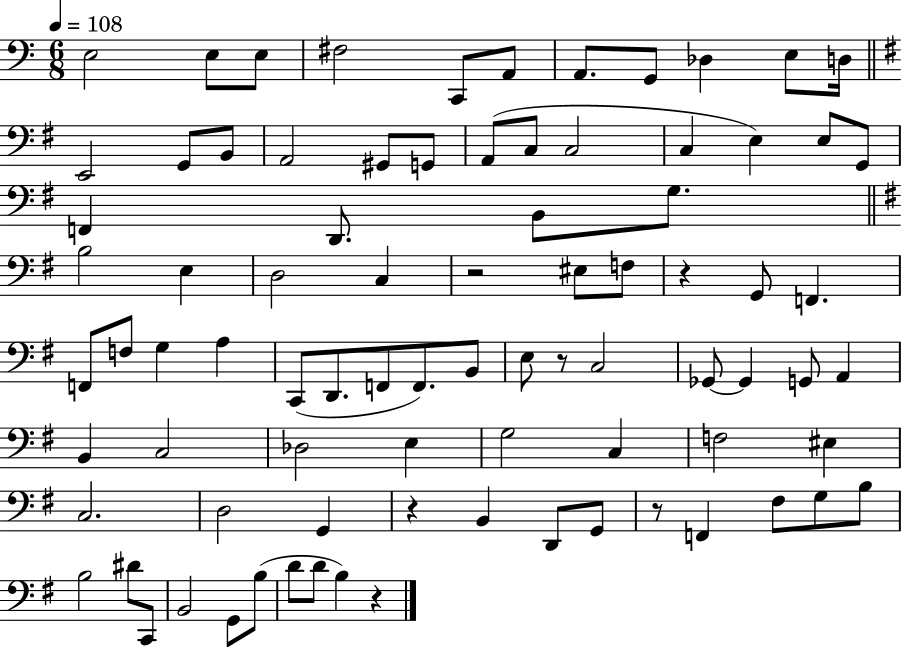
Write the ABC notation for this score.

X:1
T:
M:6/8
L:1/8
Q:1/4=108
K:C clef=bass
E,4 E, E, | ^F,4 C,, A,, | A,,3/2 G,, _D,2 E, =D,/2 ||
K:G clef=bass
E,,4 G,, B,, | A,,4 ^G,, =G,, | (A,, C, C,4 | C,2 E,2) E, G,, |
=F,,2 D,,3/2 B,, G,3/2 ||
K:Em clef=bass
B,4 E,2 | D,4 C,2 | z4 ^E, =F, | z2 G,, =F,,3 |
=F,, =F, G,2 A,2 | (C,, D,,3/2 =F,, =F,,3/2) B,, | E, z C,4 | _G,,- _G,,2 =G,, A,,2 |
B,,2 C,4 | _D,4 E,2 | G,4 C,2 | =F,4 ^E,2 |
C,6 | D,4 G,,2 | z2 B,,2 D,, G,, | z =F,,2 ^F, G, B, |
B,4 ^D C,, | B,,4 G,, (B, | D D B,2) z2 |]